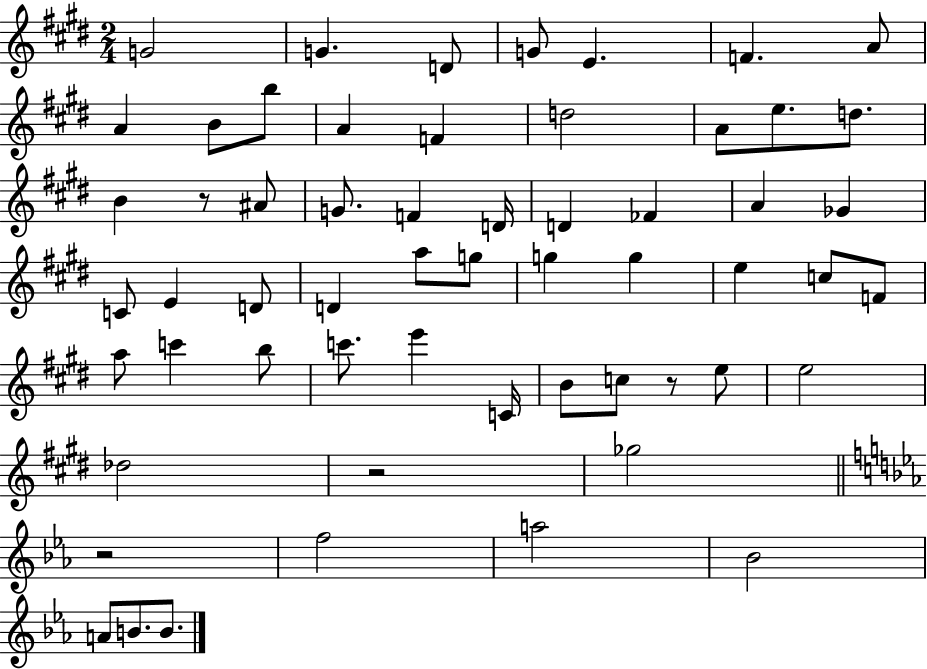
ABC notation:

X:1
T:
M:2/4
L:1/8
K:E
=G4 | =G3 =D | =G E3 | =F3 A |
A2 B b | A2 =F2 | =d4 | A e3/2 =d3/2 |
B2 z ^A | =G3/2 =F2 =D/2 | =D2 _F2 | A2 _G2 |
=C E2 =D | =D2 a =g | =g2 =g2 | e2 =c =F |
a =c'2 b | =c'3/2 e'2 =C/2 | B =c z e | e4 |
_d4 | z4 | _g4 ||
K:Eb
z4 | f4 | =a4 | B4 |
=A =B3/2 =B3/2 |]